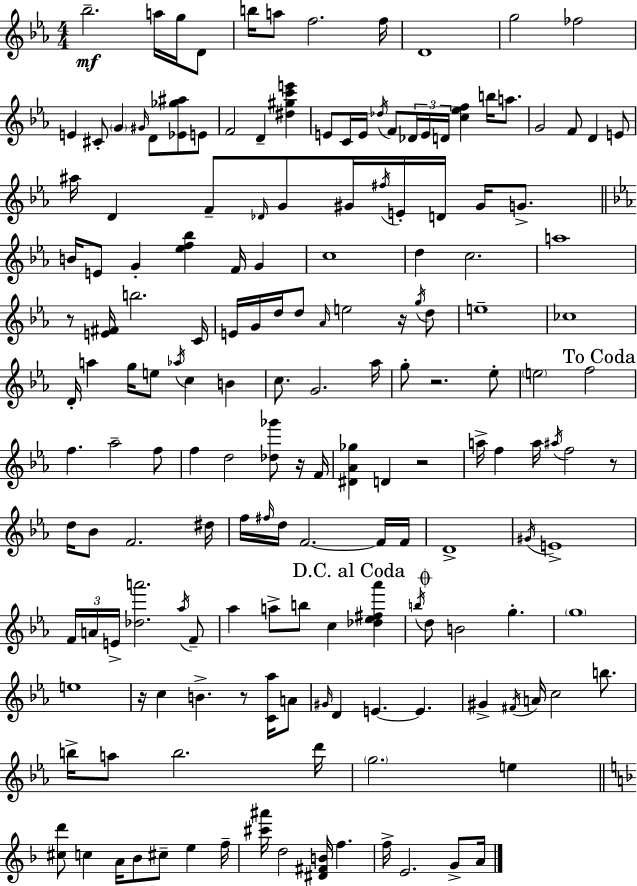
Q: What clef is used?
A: treble